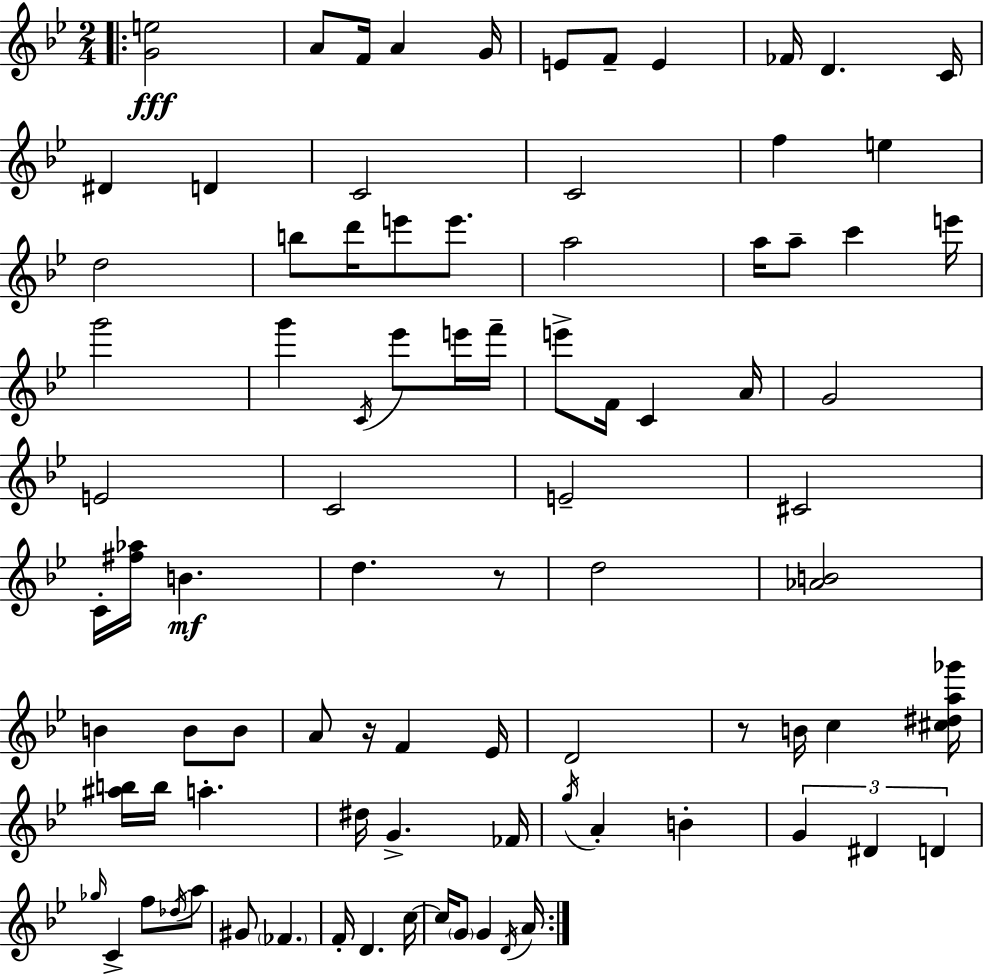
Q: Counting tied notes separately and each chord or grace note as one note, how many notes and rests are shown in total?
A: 88